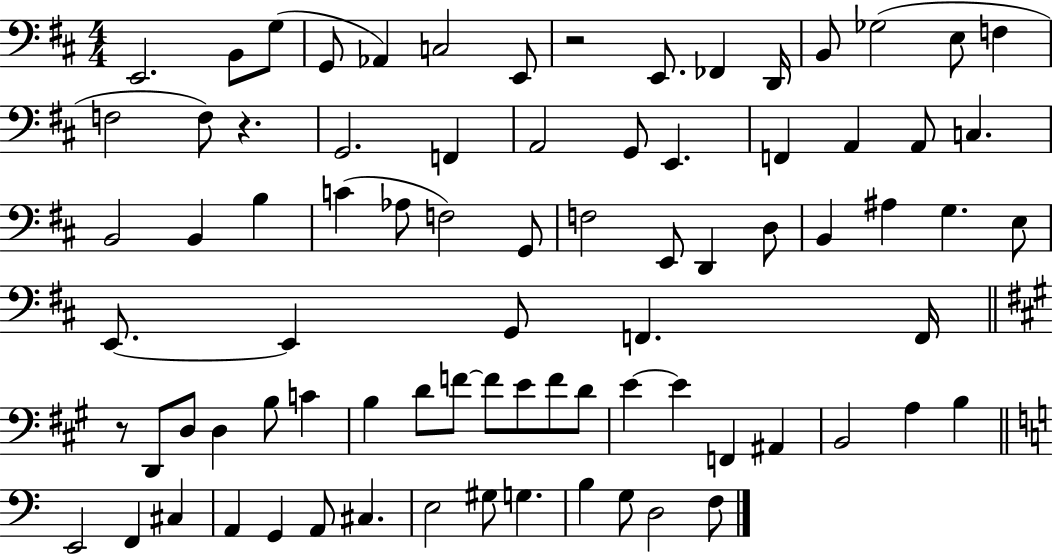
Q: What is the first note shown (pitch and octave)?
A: E2